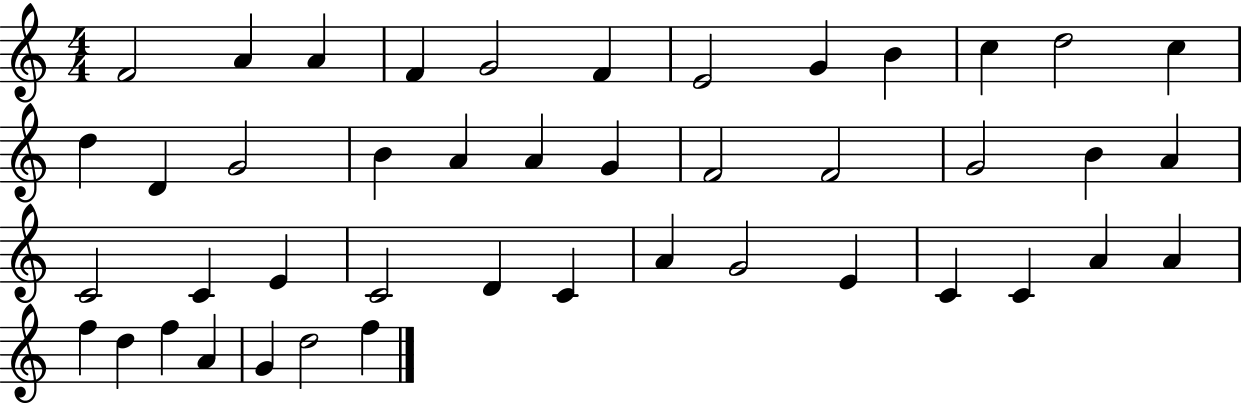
{
  \clef treble
  \numericTimeSignature
  \time 4/4
  \key c \major
  f'2 a'4 a'4 | f'4 g'2 f'4 | e'2 g'4 b'4 | c''4 d''2 c''4 | \break d''4 d'4 g'2 | b'4 a'4 a'4 g'4 | f'2 f'2 | g'2 b'4 a'4 | \break c'2 c'4 e'4 | c'2 d'4 c'4 | a'4 g'2 e'4 | c'4 c'4 a'4 a'4 | \break f''4 d''4 f''4 a'4 | g'4 d''2 f''4 | \bar "|."
}